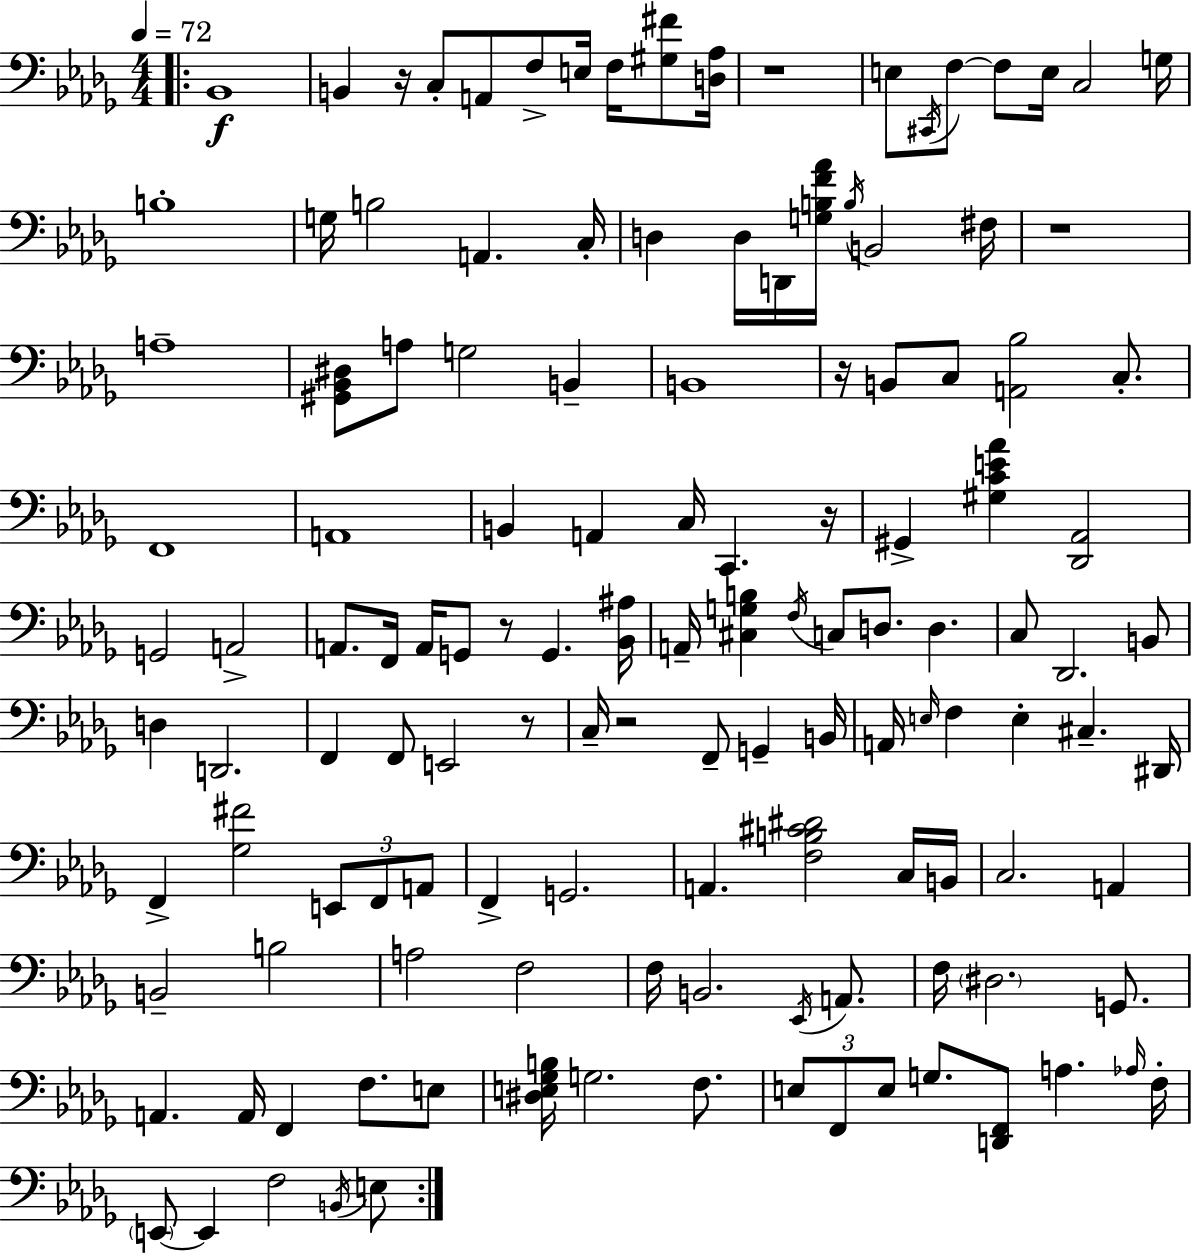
{
  \clef bass
  \numericTimeSignature
  \time 4/4
  \key bes \minor
  \tempo 4 = 72
  \repeat volta 2 { \bar ".|:" bes,1\f | b,4 r16 c8-. a,8 f8-> e16 f16 <gis fis'>8 <d aes>16 | r1 | e8 \acciaccatura { cis,16 } f8~ f8 e16 c2 g16 | \break b1-. | g16 b2 a,4. c16-. | d4 d16 d,16 <g b f' aes'>16 \acciaccatura { b16 } b,2 fis16 | r1 | \break a1-- | <gis, bes, dis>8 a8 g2 b,4-- | b,1 | r16 b,8 c8 <a, bes>2 c8.-. | \break f,1 | a,1 | b,4 a,4 c16 c,4. r16 | gis,4-> <gis c' e' aes'>4 <des, aes,>2 | \break g,2 a,2-> | a,8. f,16 a,16 g,8 r8 g,4. <bes, ais>16 | a,16-- <cis g b>4 \acciaccatura { f16 } c8 d8. d4. | c8 des,2. b,8 | \break d4 d,2. | f,4 f,8 e,2 r8 | c16-- r2 f,8-- g,4-- b,16 | a,16 \grace { e16 } f4 e4-. cis4.-- dis,16 | \break f,4-> <ges fis'>2 \tuplet 3/2 { e,8 f,8 a,8 } | f,4-> g,2. | a,4. <f b cis' dis'>2 c16 b,16 | c2. a,4 | \break b,2-- b2 | a2 f2 | f16 b,2. \acciaccatura { ees,16 } a,8. | f16 \parenthesize dis2. g,8. | \break a,4. a,16 f,4 f8. e8 | <dis e ges b>16 g2. f8. | \tuplet 3/2 { e8 f,8 e8 } g8. <d, f,>8 a4. \grace { aes16 } f16-. | \parenthesize e,8~ e,4 f2 \acciaccatura { b,16 } e8 | \break }
}